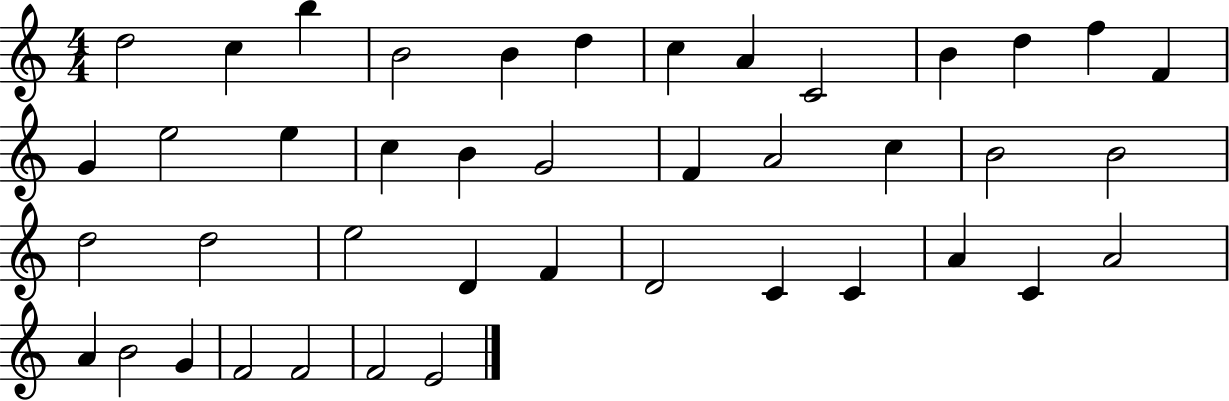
D5/h C5/q B5/q B4/h B4/q D5/q C5/q A4/q C4/h B4/q D5/q F5/q F4/q G4/q E5/h E5/q C5/q B4/q G4/h F4/q A4/h C5/q B4/h B4/h D5/h D5/h E5/h D4/q F4/q D4/h C4/q C4/q A4/q C4/q A4/h A4/q B4/h G4/q F4/h F4/h F4/h E4/h